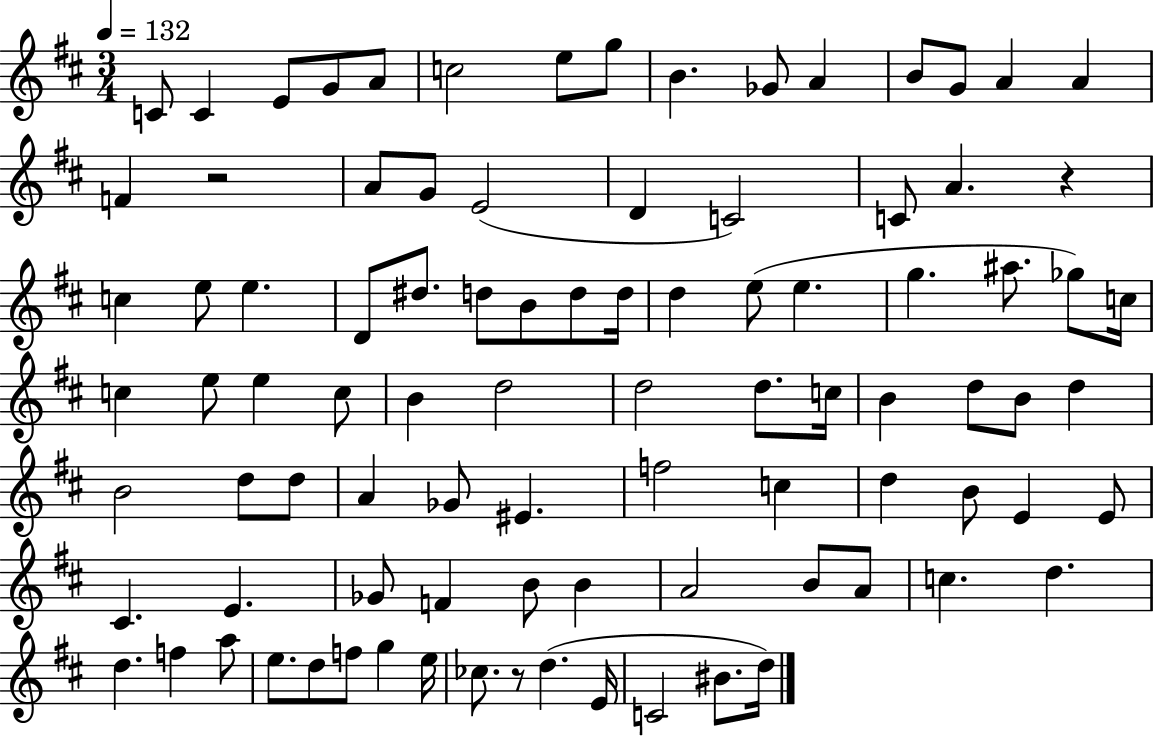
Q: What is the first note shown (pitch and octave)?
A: C4